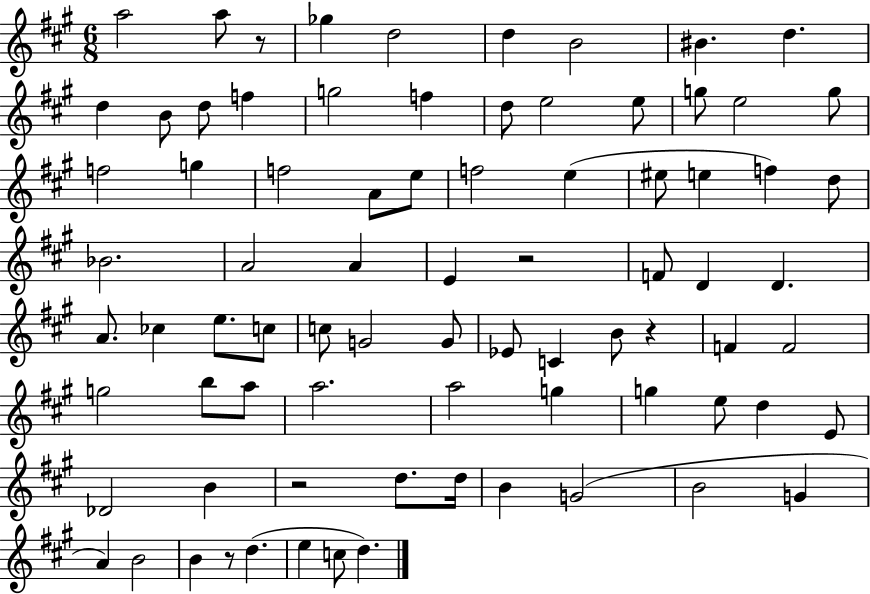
X:1
T:
M:6/8
L:1/8
K:A
a4 a z | _g2 d4 | d2 B4 | ^B3 d3 |
d2 B d =f2 | =g4 =f2 | d e4 e | =g e4 =g |
=f4 =g2 | =f4 A e | =f4 (e2 | ^e =e2 =f2) d |
_B6 | A4 A2 | E2 z4 | =F D2 D3 |
A3/2 _c2 e3/2 =c | =c =G4 =G | _E =C2 B z2 | =F2 =F4 |
=g4 b a | a6 | a4 =g2 | =g2 e d2 E |
_D4 B2 | z4 d3/2 d/2 | B2 (=G4 | B4 =G2 |
A2) B4 | B2 z (d3 | e2 =c d3) |]